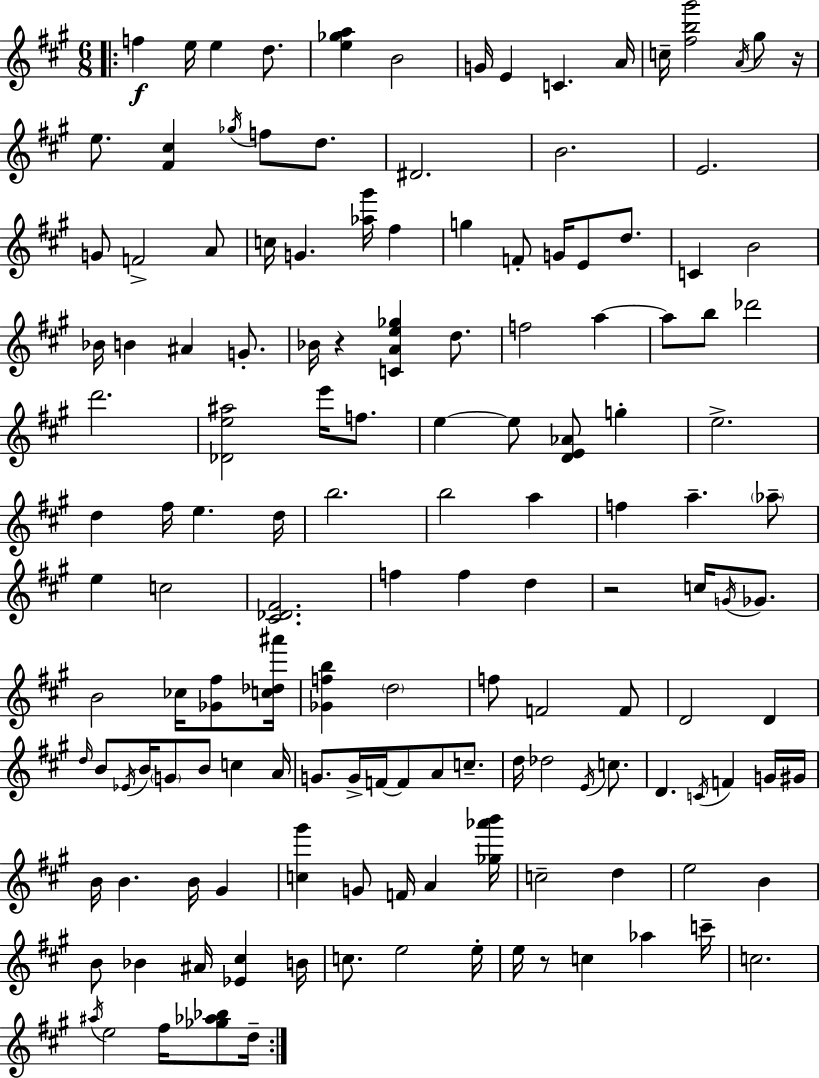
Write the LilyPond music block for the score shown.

{
  \clef treble
  \numericTimeSignature
  \time 6/8
  \key a \major
  \repeat volta 2 { \bar ".|:" f''4\f e''16 e''4 d''8. | <e'' ges'' a''>4 b'2 | g'16 e'4 c'4. a'16 | c''16-- <fis'' b'' gis'''>2 \acciaccatura { a'16 } gis''8 r16 | \break e''8. <fis' cis''>4 \acciaccatura { ges''16 } f''8 d''8. | dis'2. | b'2. | e'2. | \break g'8 f'2-> a'8 | c''16 g'4. <aes'' gis'''>16 fis''4 | g''4 f'8-. g'16 e'8 d''8. | c'4 b'2 | \break bes'16 b'4 ais'4 g'8.-. | bes'16 r4 <c' a' e'' ges''>4 d''8. | f''2 a''4~ | a''8 b''8 des'''2 | \break d'''2. | <des' e'' ais''>2 e'''16 f''8. | e''4~ e''8 <d' e' aes'>8 g''4-. | e''2.-> | \break d''4 fis''16 e''4. d''16 | b''2. | b''2 a''4 | f''4 a''4.-- \parenthesize aes''8-- | \break e''4 c''2 | <cis' des' fis'>2. | f''4 f''4 d''4 | r2 c''16 \acciaccatura { g'16 } ges'8. | \break b'2 ces''16 <ges' fis''>8 <c'' des'' ais'''>16 | <ges' f'' b''>4 \parenthesize d''2 | f''8 f'2 f'8 | d'2 d'4 | \break \grace { d''16 } b'8 \acciaccatura { ees'16 } b'16 \parenthesize g'8 b'8 c''4 a'16 | g'8. g'16-> f'16~ f'8 a'8 c''8.-- | d''16 des''2 \acciaccatura { e'16 } c''8. | d'4. \acciaccatura { c'16 } f'4 g'16 gis'16 | \break b'16 b'4. b'16 gis'4 | <c'' gis'''>4 g'8 f'16 a'4 <ges'' aes''' b'''>16 | c''2-- d''4 | e''2 b'4 | \break b'8 bes'4 ais'16 <ees' cis''>4 b'16 | c''8. e''2 e''16-. | e''16 r8 c''4 aes''4 c'''16-- | c''2. | \break \acciaccatura { ais''16 } e''2 fis''16 <ges'' aes'' bes''>8 d''16-- | }
}